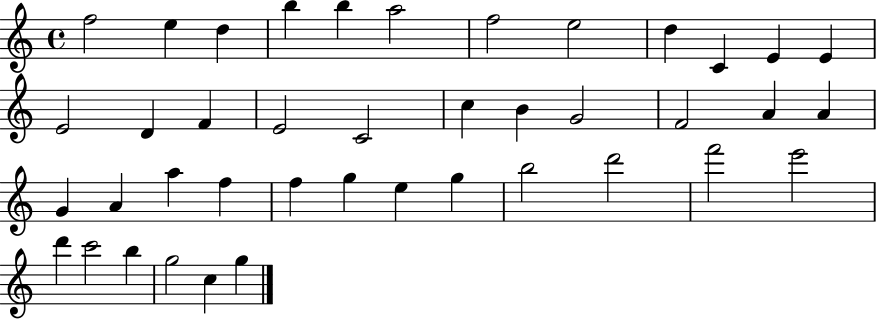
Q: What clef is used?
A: treble